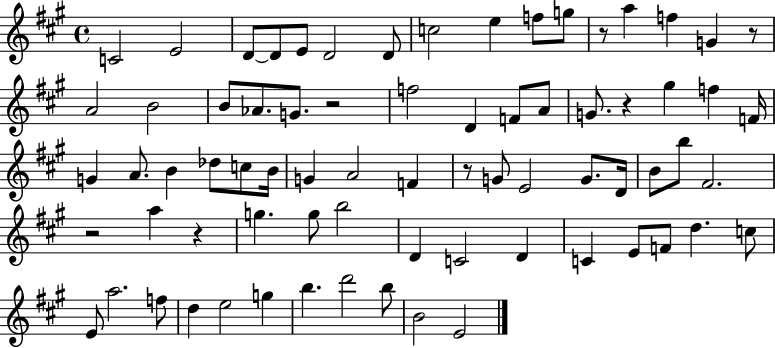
{
  \clef treble
  \time 4/4
  \defaultTimeSignature
  \key a \major
  c'2 e'2 | d'8~ d'8 e'8 d'2 d'8 | c''2 e''4 f''8 g''8 | r8 a''4 f''4 g'4 r8 | \break a'2 b'2 | b'8 aes'8. g'8. r2 | f''2 d'4 f'8 a'8 | g'8. r4 gis''4 f''4 f'16 | \break g'4 a'8. b'4 des''8 c''8 b'16 | g'4 a'2 f'4 | r8 g'8 e'2 g'8. d'16 | b'8 b''8 fis'2. | \break r2 a''4 r4 | g''4. g''8 b''2 | d'4 c'2 d'4 | c'4 e'8 f'8 d''4. c''8 | \break e'8 a''2. f''8 | d''4 e''2 g''4 | b''4. d'''2 b''8 | b'2 e'2 | \break \bar "|."
}